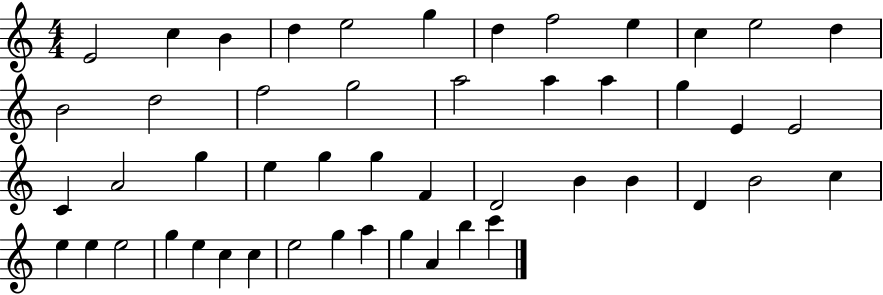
{
  \clef treble
  \numericTimeSignature
  \time 4/4
  \key c \major
  e'2 c''4 b'4 | d''4 e''2 g''4 | d''4 f''2 e''4 | c''4 e''2 d''4 | \break b'2 d''2 | f''2 g''2 | a''2 a''4 a''4 | g''4 e'4 e'2 | \break c'4 a'2 g''4 | e''4 g''4 g''4 f'4 | d'2 b'4 b'4 | d'4 b'2 c''4 | \break e''4 e''4 e''2 | g''4 e''4 c''4 c''4 | e''2 g''4 a''4 | g''4 a'4 b''4 c'''4 | \break \bar "|."
}